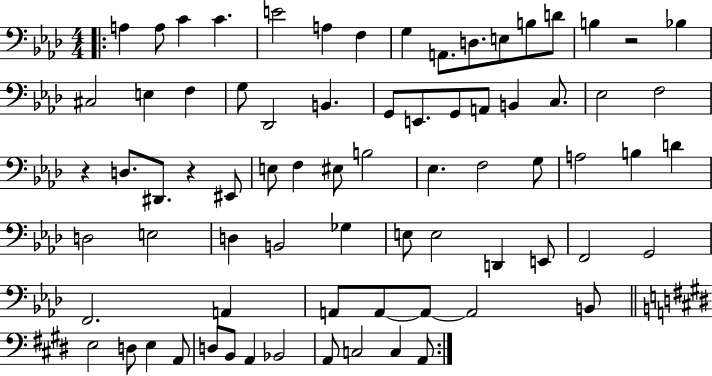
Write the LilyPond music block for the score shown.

{
  \clef bass
  \numericTimeSignature
  \time 4/4
  \key aes \major
  \repeat volta 2 { \bar ".|:" a4 a8 c'4 c'4. | e'2 a4 f4 | g4 a,8. d8. e8 b8 d'8 | b4 r2 bes4 | \break cis2 e4 f4 | g8 des,2 b,4. | g,8 e,8. g,8 a,8 b,4 c8. | ees2 f2 | \break r4 d8. dis,8. r4 eis,8 | e8 f4 eis8 b2 | ees4. f2 g8 | a2 b4 d'4 | \break d2 e2 | d4 b,2 ges4 | e8 e2 d,4 e,8 | f,2 g,2 | \break f,2. a,4 | a,8 a,8~ a,8~ a,2 b,8 | \bar "||" \break \key e \major e2 d8 e4 a,8 | d8 b,8 a,4 bes,2 | a,8 c2 c4 a,8 | }
}